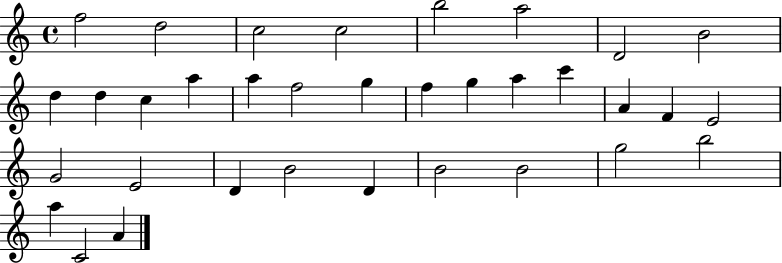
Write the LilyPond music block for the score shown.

{
  \clef treble
  \time 4/4
  \defaultTimeSignature
  \key c \major
  f''2 d''2 | c''2 c''2 | b''2 a''2 | d'2 b'2 | \break d''4 d''4 c''4 a''4 | a''4 f''2 g''4 | f''4 g''4 a''4 c'''4 | a'4 f'4 e'2 | \break g'2 e'2 | d'4 b'2 d'4 | b'2 b'2 | g''2 b''2 | \break a''4 c'2 a'4 | \bar "|."
}